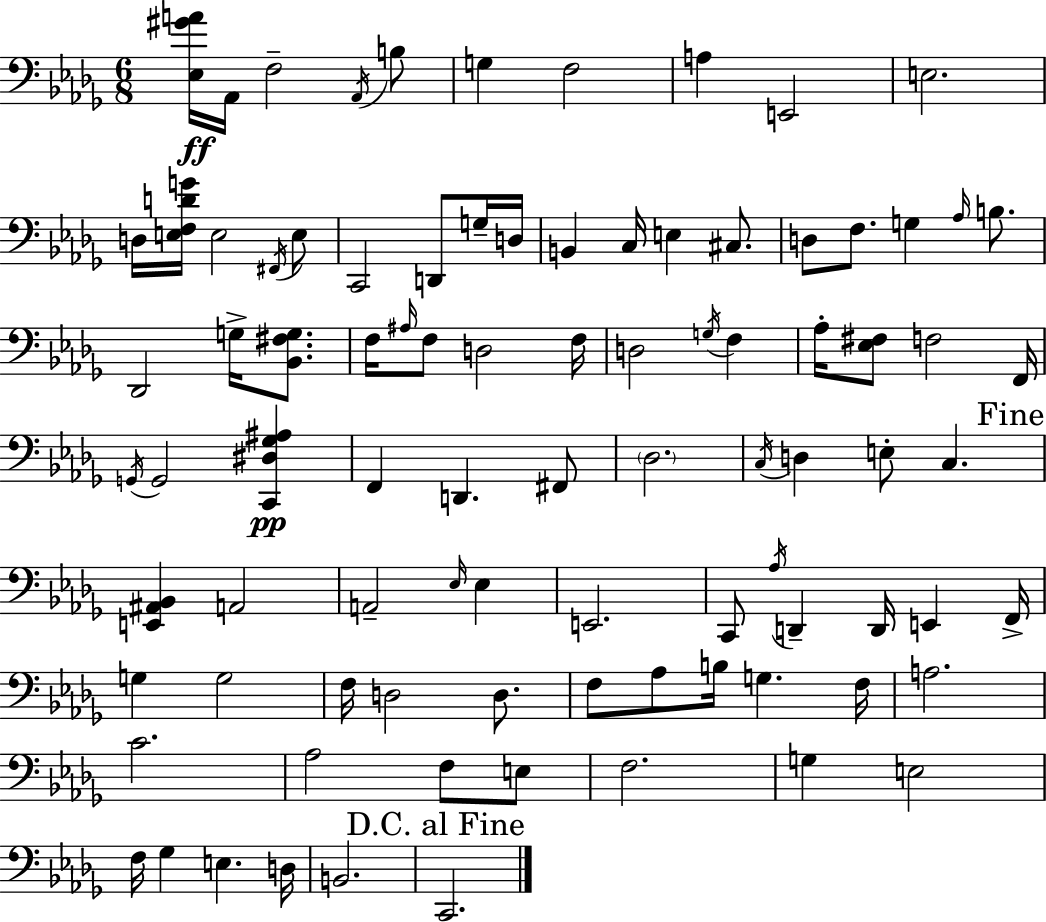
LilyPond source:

{
  \clef bass
  \numericTimeSignature
  \time 6/8
  \key bes \minor
  <ees gis' a'>16\ff aes,16 f2-- \acciaccatura { aes,16 } b8 | g4 f2 | a4 e,2 | e2. | \break d16 <e f d' g'>16 e2 \acciaccatura { fis,16 } e8 | c,2 d,8 g16-- d16 | b,4 c16 e4 cis8. | d8 f8. g4 \grace { aes16 } b8. | \break des,2 g16-> <bes, fis g>8. | f16 \grace { ais16 } f8 d2 f16 | d2 \acciaccatura { g16 } f4 | aes16-. <ees fis>8 f2 f,16 | \break \acciaccatura { g,16 } g,2 <c, dis ges ais>4\pp | f,4 d,4. fis,8 | \parenthesize des2. | \acciaccatura { c16 } d4 e8-. c4. | \break \once \override Score.RehearsalMark.break-visibility = #begin-of-line-invisible \once \override Score.RehearsalMark.self-alignment-X = #RIGHT \mark "Fine" <e, ais, bes,>4 a,2 | a,2-- \grace { ees16 } ees4 | e,2. | c,8 \acciaccatura { aes16 } d,4-- d,16 e,4 f,16-> | \break g4 g2 | f16 d2 d8. | f8 aes8 b16 g4. f16 | a2. | \break c'2. | aes2 f8 e8 | f2. | g4 e2 | \break f16 ges4 e4. d16 | b,2. | c,2. | \once \override Score.RehearsalMark.break-visibility = #begin-of-line-invisible \once \override Score.RehearsalMark.self-alignment-X = #RIGHT \mark "D.C. al Fine" \bar "|."
}